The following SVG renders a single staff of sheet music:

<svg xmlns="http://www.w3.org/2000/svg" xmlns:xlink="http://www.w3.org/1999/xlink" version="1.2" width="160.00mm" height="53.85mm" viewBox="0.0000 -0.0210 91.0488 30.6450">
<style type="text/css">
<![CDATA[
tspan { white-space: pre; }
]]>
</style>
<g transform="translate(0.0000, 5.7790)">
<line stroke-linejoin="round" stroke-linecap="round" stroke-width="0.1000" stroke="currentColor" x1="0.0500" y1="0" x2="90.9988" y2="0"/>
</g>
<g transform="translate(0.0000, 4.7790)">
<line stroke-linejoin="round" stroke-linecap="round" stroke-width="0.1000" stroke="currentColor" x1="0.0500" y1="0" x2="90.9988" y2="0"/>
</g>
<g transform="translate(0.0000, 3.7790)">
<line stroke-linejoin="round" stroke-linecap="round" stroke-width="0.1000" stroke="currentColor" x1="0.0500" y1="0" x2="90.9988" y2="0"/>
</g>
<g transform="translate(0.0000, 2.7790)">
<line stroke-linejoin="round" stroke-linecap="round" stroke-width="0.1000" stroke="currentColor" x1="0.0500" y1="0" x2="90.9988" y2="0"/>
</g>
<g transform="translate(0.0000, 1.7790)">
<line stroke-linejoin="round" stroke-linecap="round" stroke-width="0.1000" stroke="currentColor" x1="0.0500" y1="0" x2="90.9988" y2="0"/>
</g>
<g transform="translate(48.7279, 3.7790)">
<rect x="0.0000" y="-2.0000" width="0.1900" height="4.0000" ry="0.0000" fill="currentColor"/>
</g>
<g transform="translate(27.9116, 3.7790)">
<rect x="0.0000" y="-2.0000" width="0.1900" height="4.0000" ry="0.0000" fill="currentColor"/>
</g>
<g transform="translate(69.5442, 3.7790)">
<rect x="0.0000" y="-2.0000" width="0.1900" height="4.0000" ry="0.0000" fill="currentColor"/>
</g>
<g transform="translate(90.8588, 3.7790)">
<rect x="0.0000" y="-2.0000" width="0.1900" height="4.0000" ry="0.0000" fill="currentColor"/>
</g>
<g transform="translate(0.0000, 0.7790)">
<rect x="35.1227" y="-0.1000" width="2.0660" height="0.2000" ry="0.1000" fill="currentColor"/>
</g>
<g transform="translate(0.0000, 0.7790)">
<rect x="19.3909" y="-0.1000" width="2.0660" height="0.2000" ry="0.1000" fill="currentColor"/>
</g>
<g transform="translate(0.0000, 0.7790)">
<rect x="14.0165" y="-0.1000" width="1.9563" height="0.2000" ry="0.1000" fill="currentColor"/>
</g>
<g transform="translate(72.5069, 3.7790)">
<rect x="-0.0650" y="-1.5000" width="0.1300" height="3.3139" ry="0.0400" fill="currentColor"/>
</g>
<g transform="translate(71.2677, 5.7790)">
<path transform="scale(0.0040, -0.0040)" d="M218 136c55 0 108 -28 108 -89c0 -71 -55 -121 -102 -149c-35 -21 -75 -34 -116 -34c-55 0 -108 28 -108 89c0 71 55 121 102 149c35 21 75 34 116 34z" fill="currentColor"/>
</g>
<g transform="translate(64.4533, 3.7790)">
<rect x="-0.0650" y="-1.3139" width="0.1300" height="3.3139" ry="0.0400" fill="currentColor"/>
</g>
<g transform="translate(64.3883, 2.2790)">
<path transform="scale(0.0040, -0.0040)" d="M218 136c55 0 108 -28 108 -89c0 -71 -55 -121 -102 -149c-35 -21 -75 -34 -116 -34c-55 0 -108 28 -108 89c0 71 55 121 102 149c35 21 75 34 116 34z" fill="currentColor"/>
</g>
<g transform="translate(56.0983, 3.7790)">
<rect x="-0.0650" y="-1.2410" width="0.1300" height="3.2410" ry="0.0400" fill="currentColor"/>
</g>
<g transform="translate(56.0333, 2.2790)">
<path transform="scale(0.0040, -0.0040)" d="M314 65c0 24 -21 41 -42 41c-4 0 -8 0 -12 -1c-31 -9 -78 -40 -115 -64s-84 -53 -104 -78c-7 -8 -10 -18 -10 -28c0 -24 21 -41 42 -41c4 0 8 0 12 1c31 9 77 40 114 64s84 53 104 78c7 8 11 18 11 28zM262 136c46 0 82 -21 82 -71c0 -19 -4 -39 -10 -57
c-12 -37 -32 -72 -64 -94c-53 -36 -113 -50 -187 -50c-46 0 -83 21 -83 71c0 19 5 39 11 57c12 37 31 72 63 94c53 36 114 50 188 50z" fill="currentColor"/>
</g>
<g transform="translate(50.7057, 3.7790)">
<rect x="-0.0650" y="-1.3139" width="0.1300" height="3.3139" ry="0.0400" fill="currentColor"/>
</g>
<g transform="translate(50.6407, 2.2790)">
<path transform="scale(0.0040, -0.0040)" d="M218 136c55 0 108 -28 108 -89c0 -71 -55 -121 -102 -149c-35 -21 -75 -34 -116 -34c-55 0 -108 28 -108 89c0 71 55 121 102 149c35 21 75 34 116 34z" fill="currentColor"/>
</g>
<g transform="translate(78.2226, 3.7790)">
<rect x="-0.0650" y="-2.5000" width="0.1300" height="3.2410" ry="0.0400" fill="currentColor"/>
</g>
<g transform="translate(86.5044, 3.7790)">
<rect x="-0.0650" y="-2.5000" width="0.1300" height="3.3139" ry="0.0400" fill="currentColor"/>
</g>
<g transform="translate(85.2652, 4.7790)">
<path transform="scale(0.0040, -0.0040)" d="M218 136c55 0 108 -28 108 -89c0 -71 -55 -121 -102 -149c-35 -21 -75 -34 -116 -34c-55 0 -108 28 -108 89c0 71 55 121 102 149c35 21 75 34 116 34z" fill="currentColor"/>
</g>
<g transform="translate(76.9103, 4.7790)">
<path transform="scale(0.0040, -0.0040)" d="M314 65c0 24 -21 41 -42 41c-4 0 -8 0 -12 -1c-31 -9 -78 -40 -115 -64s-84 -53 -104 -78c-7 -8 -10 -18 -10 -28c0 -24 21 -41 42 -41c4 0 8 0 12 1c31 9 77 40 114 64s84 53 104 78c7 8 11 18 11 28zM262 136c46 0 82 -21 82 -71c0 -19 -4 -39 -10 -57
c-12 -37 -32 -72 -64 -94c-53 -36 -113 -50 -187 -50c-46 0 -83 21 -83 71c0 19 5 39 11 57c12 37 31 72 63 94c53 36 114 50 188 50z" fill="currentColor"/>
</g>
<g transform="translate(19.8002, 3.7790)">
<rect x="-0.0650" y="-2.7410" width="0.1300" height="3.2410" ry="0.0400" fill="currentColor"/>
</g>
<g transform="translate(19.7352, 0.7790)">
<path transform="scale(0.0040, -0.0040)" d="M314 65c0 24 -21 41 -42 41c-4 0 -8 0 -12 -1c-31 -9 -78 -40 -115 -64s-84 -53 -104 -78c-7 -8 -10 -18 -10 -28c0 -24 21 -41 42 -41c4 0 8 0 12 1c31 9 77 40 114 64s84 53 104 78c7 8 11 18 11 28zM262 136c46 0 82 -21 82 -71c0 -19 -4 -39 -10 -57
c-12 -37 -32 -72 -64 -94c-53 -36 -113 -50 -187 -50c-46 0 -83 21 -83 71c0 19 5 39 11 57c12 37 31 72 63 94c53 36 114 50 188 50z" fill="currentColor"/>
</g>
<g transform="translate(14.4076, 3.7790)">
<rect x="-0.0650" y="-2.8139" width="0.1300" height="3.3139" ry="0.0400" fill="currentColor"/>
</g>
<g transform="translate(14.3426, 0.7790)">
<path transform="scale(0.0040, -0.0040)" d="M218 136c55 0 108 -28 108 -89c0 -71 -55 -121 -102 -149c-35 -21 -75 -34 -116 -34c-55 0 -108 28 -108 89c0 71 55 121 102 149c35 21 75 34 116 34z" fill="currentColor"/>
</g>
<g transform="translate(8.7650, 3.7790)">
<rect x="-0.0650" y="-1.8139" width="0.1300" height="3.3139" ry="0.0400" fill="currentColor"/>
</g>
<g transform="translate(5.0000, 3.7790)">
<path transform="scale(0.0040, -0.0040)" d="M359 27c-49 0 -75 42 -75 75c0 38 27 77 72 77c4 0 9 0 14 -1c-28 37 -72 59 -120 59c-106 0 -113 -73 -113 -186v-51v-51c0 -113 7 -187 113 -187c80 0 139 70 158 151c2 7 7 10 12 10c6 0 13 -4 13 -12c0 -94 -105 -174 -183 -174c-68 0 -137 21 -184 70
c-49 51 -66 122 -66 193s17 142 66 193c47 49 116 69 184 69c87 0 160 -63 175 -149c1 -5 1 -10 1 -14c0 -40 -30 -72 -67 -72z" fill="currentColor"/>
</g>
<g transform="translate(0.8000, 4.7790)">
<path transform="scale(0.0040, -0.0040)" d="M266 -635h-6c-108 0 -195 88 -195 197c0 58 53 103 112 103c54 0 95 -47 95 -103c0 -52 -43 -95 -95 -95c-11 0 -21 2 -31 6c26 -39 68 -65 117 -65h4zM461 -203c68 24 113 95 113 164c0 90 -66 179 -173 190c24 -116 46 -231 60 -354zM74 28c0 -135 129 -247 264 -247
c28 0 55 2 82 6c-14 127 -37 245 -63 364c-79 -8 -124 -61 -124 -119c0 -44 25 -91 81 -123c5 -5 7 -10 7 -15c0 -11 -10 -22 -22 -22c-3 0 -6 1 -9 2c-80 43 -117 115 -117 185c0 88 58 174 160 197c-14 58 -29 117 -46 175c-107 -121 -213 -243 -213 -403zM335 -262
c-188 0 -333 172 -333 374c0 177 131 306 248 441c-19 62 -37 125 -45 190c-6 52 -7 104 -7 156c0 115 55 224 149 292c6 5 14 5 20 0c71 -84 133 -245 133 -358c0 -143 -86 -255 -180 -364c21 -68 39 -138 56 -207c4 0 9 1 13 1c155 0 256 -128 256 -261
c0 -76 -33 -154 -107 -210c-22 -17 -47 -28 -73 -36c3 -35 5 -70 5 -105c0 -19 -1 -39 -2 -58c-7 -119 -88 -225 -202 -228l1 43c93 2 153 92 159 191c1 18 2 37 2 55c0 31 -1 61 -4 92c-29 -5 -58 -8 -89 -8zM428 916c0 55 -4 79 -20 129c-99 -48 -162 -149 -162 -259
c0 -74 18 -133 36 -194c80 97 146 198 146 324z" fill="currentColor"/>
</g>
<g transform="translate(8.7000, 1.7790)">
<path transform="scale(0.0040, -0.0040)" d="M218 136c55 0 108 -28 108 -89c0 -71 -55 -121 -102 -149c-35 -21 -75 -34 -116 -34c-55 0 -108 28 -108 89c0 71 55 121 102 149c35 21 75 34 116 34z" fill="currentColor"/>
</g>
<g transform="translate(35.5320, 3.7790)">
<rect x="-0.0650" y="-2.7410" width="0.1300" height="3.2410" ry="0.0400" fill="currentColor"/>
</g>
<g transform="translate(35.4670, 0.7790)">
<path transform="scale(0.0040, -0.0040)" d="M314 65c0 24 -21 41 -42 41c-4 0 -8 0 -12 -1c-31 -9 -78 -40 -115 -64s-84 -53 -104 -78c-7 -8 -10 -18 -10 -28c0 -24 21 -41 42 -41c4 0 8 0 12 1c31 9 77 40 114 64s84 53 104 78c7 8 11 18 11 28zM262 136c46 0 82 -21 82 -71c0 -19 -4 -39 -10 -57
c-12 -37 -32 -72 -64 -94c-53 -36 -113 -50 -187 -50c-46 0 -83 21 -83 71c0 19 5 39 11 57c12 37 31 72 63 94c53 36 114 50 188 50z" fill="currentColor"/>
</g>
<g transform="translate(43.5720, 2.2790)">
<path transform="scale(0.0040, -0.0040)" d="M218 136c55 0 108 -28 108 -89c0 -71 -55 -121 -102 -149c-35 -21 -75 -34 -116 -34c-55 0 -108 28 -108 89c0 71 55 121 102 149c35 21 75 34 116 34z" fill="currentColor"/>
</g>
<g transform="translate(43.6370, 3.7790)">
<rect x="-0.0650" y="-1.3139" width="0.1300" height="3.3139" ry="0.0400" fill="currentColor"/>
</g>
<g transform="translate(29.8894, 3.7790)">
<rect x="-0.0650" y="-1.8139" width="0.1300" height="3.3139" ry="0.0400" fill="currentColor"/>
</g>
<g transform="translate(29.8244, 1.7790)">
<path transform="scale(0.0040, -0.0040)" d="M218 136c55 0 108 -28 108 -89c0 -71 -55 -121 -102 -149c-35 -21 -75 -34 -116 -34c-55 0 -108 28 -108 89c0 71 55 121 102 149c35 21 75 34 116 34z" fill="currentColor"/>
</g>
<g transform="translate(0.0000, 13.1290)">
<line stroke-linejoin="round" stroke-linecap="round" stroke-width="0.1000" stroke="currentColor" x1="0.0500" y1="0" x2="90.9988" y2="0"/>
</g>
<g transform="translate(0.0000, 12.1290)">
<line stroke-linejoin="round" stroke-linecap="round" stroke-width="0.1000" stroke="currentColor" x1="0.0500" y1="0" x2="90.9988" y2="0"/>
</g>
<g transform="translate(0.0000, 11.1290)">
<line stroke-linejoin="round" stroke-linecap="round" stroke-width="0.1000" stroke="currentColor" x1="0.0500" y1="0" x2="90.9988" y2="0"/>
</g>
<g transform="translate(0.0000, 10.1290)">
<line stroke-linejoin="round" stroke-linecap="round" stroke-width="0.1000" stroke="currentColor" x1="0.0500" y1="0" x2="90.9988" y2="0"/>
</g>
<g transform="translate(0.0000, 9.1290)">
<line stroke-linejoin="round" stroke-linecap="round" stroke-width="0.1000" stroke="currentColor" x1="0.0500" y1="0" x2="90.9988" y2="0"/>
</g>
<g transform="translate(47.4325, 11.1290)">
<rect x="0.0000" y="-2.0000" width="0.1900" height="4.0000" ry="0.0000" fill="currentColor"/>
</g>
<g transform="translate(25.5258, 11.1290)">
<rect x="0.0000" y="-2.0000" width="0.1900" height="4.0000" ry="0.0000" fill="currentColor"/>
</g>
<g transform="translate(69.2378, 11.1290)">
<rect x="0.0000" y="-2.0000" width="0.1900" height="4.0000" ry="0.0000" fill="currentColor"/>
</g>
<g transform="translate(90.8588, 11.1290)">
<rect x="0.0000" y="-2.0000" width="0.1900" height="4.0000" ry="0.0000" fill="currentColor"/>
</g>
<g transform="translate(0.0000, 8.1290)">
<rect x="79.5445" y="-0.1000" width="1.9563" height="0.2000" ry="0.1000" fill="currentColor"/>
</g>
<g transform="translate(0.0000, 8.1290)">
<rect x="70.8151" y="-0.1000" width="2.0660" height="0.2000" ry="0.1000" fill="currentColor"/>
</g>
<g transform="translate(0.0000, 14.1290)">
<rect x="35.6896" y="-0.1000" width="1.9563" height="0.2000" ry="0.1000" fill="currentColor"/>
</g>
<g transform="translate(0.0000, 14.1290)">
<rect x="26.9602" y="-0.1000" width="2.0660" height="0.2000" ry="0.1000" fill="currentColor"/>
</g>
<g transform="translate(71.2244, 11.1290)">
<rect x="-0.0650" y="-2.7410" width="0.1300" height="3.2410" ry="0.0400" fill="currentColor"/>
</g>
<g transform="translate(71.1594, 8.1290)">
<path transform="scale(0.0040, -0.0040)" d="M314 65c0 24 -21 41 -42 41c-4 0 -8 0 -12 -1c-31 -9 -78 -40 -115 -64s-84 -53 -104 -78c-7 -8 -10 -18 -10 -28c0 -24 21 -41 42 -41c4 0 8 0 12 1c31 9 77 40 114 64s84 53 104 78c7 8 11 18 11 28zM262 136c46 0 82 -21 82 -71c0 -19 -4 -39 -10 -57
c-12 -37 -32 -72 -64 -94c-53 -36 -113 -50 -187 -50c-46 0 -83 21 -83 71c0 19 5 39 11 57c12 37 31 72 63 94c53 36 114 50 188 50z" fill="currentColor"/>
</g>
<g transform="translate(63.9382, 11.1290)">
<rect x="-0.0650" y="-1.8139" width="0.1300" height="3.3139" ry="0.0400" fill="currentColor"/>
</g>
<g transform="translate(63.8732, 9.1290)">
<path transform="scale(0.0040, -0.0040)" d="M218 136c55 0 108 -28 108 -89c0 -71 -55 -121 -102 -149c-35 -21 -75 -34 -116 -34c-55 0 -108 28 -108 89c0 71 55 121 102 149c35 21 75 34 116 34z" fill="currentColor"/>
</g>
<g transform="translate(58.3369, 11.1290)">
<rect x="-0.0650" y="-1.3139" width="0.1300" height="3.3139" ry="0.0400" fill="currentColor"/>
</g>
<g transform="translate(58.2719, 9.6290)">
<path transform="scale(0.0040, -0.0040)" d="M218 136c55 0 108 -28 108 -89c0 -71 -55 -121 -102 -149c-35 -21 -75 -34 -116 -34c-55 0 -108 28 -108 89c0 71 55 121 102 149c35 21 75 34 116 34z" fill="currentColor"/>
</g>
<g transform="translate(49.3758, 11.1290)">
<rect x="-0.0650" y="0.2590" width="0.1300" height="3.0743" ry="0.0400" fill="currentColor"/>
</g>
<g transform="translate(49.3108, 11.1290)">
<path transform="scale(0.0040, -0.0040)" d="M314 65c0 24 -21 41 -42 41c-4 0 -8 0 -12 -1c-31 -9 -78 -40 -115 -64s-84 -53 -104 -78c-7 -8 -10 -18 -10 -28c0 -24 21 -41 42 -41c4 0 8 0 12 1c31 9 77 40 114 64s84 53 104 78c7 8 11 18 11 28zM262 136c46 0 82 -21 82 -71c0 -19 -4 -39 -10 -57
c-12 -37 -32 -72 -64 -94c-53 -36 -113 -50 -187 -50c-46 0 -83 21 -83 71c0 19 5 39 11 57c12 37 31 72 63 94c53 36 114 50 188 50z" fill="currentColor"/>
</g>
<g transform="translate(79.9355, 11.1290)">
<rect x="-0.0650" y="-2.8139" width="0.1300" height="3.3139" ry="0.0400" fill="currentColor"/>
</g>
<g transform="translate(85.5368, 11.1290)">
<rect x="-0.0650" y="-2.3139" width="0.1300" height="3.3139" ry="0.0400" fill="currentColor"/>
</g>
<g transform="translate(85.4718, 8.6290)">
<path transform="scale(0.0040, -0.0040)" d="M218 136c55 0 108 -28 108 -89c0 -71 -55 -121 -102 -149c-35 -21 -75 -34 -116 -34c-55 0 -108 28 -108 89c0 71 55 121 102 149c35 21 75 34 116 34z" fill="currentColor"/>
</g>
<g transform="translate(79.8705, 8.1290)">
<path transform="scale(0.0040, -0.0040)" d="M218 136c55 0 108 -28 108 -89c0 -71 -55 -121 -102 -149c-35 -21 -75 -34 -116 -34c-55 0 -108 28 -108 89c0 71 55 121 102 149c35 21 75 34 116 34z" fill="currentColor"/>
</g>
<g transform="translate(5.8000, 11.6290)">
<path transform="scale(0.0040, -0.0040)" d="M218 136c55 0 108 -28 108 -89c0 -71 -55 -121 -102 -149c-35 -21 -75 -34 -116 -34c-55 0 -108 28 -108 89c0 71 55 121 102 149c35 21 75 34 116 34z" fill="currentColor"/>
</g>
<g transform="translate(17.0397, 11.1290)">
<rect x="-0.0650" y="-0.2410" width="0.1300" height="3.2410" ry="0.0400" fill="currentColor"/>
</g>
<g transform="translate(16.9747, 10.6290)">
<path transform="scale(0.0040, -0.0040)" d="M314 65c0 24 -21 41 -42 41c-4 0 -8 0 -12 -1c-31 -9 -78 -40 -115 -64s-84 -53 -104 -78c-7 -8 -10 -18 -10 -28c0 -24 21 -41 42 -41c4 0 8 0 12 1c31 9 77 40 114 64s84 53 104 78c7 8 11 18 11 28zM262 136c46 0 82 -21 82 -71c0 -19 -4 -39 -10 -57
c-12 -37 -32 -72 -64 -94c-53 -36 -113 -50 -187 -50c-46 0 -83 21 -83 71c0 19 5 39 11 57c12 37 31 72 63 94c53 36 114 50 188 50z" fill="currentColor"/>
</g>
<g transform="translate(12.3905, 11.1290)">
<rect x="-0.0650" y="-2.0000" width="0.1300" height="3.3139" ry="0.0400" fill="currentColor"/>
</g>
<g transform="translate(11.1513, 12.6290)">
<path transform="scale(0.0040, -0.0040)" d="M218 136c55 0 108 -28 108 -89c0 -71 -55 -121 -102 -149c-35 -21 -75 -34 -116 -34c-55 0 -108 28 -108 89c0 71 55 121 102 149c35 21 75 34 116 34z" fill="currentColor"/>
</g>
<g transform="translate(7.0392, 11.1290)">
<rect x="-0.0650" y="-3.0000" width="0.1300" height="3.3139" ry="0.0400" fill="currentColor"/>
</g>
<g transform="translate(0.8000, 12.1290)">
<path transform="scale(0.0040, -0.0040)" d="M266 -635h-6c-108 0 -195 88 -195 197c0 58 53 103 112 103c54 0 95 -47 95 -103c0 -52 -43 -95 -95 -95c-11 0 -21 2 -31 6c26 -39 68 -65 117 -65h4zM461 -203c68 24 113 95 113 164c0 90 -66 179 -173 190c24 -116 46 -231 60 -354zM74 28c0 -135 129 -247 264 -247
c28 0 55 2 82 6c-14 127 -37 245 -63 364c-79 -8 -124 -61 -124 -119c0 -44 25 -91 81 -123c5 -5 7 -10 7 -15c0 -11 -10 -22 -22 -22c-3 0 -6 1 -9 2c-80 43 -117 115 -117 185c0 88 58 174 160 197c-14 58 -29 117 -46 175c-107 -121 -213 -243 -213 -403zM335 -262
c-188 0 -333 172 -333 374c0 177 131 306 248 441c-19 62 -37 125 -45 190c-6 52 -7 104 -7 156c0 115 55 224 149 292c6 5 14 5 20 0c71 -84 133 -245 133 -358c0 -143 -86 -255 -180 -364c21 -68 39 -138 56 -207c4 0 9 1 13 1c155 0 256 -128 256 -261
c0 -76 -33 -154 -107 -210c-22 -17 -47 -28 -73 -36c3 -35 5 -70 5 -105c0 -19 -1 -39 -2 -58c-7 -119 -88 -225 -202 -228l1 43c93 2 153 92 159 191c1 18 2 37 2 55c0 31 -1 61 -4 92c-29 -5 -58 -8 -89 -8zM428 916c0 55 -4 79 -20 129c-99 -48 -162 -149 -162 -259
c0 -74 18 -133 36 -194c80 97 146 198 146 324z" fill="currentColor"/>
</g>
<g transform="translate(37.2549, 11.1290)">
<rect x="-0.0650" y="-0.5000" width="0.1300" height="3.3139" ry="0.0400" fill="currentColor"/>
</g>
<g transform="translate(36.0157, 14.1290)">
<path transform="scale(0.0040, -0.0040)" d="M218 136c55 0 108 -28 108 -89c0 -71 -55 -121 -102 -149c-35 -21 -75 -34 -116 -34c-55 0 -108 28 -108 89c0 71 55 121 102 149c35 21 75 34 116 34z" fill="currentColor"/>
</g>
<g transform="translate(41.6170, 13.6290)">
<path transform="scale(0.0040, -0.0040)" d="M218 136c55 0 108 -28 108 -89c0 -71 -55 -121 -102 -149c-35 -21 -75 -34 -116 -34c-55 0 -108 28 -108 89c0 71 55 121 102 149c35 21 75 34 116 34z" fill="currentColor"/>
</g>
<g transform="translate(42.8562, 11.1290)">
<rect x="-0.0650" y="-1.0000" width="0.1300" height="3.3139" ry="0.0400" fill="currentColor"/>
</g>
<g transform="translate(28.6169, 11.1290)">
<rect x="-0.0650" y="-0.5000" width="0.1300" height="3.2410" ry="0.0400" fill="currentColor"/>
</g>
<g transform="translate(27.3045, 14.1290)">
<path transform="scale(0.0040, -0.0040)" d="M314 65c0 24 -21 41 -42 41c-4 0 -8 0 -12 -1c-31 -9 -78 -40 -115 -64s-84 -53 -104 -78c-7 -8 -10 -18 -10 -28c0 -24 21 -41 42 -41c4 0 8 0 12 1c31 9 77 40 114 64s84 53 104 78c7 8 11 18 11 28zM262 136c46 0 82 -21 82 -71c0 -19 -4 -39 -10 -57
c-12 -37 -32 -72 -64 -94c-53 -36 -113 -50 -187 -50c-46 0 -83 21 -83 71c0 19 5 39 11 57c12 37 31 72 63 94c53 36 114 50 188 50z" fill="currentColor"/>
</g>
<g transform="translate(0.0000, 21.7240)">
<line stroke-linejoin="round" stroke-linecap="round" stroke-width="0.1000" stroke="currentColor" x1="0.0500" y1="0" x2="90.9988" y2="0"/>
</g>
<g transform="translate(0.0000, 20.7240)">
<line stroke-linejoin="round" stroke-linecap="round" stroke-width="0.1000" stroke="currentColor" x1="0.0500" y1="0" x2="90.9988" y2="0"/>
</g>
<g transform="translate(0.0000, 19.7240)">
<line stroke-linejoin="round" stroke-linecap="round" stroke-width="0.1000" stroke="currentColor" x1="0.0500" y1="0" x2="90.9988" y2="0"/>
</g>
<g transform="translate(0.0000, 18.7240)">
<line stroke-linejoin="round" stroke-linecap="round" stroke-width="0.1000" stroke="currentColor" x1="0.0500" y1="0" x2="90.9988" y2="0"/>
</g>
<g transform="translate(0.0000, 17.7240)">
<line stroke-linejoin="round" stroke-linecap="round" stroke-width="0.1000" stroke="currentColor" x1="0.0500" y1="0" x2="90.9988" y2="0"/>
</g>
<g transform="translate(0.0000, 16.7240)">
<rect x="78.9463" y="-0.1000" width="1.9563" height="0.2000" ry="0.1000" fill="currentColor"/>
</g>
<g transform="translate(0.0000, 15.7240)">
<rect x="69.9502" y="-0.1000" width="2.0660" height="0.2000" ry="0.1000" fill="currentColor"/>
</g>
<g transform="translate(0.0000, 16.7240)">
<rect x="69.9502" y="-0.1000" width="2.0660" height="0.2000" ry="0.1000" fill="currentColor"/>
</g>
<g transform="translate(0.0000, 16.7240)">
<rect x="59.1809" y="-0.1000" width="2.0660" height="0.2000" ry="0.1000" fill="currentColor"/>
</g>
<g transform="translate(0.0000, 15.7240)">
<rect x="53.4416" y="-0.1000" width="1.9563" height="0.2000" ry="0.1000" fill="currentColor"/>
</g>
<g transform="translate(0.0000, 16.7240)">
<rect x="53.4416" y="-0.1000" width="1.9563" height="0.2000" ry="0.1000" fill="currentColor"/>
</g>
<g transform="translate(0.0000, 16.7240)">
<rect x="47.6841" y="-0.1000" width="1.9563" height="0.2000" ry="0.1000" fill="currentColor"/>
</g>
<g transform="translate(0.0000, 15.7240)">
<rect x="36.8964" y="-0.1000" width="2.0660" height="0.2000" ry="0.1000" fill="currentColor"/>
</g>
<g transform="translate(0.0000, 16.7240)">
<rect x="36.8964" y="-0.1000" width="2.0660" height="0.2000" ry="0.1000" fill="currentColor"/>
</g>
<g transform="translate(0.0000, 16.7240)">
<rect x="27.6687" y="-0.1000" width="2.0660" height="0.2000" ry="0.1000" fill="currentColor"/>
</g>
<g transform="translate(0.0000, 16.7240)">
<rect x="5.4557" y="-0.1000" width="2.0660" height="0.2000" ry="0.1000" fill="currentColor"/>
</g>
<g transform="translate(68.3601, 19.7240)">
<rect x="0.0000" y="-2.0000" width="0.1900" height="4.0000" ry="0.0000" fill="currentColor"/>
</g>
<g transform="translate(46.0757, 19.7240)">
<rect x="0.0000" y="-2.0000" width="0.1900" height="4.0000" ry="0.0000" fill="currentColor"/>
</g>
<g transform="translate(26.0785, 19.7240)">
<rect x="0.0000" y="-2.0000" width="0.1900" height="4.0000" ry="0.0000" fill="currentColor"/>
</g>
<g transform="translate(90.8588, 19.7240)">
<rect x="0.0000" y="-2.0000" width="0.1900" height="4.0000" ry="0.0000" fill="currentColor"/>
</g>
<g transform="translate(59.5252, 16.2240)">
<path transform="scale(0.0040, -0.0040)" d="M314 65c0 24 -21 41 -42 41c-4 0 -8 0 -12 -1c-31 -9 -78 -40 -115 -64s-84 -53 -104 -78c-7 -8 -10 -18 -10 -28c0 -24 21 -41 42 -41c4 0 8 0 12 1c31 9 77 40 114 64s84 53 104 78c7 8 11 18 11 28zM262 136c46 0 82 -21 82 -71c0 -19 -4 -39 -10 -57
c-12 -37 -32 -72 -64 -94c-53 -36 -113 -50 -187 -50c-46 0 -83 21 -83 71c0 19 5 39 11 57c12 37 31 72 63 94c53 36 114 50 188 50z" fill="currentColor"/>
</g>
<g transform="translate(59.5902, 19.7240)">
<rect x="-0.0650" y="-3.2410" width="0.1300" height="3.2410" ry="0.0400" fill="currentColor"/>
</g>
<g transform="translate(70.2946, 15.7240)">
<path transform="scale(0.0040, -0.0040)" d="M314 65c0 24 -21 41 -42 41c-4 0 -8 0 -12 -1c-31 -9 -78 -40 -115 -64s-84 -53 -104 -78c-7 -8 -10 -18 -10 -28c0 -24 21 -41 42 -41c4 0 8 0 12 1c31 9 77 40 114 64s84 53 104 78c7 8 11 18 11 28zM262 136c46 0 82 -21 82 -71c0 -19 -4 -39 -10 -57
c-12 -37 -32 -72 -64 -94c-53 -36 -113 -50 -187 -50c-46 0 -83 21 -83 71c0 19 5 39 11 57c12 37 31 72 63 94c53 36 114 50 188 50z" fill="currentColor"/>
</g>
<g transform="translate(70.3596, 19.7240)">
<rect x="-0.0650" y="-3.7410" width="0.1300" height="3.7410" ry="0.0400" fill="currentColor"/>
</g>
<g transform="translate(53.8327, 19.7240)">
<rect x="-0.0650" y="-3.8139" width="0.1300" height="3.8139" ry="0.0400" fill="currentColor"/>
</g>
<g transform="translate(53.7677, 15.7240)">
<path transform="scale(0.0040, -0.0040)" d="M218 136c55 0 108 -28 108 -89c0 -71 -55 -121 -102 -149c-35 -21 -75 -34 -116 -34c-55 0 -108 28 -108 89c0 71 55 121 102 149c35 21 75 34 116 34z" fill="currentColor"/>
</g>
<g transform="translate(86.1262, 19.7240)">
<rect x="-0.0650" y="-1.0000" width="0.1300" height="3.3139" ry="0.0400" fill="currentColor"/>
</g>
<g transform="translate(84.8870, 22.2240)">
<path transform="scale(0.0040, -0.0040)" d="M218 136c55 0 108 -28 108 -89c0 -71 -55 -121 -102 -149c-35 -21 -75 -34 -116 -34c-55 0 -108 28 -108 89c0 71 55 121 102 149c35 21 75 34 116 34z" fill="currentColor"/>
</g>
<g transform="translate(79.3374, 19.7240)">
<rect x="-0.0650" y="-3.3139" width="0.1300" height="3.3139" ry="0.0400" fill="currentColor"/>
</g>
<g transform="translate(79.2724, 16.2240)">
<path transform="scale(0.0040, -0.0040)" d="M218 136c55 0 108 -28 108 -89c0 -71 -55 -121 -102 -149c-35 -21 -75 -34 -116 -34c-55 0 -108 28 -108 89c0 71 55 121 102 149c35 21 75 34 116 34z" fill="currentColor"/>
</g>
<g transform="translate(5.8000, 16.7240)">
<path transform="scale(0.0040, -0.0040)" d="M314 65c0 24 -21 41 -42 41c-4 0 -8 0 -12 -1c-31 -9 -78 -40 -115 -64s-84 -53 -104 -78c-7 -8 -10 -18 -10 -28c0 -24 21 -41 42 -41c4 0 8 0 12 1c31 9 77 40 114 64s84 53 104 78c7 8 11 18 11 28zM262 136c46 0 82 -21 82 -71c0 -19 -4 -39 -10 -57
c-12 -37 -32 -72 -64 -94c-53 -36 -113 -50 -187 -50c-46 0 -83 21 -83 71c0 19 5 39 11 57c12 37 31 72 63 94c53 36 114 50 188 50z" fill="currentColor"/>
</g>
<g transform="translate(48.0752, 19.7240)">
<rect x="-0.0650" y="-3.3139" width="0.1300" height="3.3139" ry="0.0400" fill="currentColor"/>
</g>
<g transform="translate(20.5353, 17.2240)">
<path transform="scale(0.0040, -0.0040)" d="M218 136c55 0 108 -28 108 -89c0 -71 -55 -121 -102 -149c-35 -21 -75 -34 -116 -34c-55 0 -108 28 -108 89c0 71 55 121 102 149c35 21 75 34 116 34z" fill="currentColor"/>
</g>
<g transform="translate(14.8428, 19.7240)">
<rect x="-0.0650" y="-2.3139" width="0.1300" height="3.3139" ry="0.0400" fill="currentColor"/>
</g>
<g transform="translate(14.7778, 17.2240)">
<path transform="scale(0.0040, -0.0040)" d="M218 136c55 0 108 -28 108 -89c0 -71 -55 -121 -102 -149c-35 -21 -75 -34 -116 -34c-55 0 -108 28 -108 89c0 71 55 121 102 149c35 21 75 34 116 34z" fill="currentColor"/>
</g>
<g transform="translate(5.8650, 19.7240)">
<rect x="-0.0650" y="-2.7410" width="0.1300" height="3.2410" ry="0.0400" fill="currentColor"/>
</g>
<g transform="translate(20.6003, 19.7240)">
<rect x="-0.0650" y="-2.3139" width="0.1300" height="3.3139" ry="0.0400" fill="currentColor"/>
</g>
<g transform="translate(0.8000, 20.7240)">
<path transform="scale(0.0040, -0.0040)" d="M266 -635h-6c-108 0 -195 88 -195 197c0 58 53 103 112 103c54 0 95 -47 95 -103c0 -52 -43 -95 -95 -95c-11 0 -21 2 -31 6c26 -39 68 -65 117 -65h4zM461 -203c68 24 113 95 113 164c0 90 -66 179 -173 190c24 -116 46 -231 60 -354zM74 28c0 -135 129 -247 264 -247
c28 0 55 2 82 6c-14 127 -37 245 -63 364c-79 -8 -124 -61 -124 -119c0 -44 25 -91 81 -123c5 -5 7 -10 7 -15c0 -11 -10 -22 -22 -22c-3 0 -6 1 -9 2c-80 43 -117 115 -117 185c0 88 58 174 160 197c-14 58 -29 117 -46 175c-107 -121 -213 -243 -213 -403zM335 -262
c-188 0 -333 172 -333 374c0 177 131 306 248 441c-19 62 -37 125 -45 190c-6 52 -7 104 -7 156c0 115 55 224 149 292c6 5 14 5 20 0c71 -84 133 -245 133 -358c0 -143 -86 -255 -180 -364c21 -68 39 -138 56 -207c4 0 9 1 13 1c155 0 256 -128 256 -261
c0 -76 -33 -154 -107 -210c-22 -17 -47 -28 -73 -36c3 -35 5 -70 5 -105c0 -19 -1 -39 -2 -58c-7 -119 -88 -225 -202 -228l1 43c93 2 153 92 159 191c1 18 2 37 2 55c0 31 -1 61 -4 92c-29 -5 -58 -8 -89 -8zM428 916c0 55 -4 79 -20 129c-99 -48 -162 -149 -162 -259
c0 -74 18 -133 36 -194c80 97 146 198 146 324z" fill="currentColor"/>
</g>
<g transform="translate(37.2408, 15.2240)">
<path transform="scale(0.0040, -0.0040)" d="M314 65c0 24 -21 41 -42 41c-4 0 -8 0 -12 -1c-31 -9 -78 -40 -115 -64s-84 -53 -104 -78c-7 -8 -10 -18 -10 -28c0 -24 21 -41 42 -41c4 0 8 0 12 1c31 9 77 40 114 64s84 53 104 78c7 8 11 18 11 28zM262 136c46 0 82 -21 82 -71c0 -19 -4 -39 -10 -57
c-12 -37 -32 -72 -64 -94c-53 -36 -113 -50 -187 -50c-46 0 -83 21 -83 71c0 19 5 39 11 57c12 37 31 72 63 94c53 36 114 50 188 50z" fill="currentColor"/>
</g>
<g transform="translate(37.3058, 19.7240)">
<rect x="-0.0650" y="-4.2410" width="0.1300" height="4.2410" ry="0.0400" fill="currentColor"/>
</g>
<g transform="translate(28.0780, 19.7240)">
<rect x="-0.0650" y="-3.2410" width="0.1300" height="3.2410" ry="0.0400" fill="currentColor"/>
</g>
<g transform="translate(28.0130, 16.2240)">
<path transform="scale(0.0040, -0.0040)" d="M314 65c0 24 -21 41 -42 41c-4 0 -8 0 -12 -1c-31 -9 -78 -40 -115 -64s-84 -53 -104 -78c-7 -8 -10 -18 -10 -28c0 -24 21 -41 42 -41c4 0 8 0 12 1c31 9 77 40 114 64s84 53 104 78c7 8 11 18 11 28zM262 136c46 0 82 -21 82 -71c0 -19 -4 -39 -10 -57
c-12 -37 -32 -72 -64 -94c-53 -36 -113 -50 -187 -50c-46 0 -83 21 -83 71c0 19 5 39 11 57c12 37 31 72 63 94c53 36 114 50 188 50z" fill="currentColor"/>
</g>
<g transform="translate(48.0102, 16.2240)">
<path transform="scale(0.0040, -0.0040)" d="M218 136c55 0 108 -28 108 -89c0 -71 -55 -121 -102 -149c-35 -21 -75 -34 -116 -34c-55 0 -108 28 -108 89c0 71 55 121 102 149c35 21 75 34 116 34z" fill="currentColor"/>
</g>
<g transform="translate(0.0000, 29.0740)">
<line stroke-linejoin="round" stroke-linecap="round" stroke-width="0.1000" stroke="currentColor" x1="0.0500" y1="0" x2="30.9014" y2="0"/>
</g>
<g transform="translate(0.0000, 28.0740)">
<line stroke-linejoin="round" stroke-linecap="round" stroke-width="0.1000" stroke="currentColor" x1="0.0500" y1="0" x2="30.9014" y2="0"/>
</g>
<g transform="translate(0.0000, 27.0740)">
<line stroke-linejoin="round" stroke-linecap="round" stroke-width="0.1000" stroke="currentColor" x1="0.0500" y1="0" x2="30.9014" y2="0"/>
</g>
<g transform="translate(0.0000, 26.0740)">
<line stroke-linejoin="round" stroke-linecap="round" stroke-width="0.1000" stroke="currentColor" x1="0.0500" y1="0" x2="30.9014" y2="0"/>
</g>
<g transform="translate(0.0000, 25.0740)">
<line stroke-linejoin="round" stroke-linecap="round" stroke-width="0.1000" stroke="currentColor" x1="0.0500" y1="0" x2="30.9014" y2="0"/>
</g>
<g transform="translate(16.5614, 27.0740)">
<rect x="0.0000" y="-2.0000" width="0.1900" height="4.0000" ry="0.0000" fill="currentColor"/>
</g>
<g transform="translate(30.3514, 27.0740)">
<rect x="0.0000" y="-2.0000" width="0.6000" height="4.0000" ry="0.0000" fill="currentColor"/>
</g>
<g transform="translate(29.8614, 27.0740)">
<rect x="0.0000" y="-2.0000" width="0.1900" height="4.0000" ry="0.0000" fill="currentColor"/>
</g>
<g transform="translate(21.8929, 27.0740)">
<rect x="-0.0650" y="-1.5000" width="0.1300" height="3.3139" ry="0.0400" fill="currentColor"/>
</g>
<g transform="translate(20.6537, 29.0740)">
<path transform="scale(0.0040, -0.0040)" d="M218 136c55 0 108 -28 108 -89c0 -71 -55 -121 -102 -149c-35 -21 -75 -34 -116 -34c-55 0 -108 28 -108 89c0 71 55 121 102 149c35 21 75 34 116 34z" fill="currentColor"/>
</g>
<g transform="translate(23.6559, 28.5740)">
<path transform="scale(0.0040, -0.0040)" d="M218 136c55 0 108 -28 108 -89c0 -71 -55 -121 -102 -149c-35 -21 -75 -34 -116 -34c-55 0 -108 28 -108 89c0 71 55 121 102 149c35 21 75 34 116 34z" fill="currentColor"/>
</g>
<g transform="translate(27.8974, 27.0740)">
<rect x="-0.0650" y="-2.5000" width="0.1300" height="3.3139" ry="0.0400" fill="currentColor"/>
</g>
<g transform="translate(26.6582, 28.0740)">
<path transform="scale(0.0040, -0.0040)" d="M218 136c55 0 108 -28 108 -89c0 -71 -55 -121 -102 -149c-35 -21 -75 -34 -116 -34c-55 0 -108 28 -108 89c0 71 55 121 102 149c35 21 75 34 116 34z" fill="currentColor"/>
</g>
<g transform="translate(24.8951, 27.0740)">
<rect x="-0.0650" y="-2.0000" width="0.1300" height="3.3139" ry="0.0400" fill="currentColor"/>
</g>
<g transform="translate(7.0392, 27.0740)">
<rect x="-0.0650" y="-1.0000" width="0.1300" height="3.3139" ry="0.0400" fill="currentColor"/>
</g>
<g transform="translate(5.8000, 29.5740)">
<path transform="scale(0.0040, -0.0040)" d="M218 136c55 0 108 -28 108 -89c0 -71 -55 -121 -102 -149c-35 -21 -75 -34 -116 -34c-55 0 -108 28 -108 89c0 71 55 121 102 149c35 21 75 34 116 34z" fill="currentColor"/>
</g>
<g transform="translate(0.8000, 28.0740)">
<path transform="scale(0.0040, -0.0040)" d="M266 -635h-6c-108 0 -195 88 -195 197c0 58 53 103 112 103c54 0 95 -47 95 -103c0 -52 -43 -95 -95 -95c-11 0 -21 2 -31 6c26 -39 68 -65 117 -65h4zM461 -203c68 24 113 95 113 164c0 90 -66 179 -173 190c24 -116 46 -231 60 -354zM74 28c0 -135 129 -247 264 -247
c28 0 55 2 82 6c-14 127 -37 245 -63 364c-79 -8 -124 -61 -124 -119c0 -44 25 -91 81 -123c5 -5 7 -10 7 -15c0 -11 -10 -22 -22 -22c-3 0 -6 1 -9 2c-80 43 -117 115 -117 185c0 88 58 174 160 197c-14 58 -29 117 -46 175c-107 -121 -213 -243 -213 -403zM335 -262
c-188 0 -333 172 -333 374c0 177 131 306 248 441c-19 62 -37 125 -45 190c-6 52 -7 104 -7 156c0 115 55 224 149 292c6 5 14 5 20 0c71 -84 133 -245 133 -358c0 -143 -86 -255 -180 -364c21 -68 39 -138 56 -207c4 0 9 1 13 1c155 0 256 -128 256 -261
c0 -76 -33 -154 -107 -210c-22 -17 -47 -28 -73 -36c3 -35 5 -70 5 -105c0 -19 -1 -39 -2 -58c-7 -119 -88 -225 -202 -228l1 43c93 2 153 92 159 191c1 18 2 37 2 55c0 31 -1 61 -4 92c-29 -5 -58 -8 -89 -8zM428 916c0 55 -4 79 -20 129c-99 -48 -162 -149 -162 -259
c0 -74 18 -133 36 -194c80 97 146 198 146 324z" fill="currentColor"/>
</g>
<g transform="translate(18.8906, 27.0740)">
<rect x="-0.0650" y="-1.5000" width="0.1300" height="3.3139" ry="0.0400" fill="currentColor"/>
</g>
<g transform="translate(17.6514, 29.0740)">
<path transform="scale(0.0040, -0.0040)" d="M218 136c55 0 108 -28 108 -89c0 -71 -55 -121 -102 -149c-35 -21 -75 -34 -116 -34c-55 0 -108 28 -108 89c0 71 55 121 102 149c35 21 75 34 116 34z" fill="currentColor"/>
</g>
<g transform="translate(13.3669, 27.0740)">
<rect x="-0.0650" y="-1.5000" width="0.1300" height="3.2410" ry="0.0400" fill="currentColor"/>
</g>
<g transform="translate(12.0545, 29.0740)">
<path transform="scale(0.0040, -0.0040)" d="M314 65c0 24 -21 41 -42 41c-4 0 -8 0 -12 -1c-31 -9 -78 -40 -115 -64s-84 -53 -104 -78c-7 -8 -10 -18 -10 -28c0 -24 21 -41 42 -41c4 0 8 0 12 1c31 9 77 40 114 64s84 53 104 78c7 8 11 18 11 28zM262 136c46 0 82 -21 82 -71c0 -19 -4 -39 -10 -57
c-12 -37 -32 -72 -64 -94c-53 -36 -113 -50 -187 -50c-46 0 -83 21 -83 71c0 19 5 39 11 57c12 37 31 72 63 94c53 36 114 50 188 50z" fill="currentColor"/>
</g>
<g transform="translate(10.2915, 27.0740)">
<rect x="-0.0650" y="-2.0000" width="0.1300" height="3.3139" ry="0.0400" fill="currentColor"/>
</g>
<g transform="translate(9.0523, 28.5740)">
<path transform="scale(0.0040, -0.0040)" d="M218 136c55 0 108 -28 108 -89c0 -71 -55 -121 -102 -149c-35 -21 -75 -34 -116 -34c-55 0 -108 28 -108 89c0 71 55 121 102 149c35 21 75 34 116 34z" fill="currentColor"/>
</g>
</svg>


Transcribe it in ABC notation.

X:1
T:
M:C
L:1/8
K:C
f2 a2 a4 | f2 a4 e2 | e2 e4 e2 | E2 G4 G2 |
A2 F2 c4 | C4 C2 D2 | B4 e2 f2 | a4 a2 g2 |
a4 g2 g2 | b4 d'4 | b2 c'2 b4 | c'4 b2 D2 |
D2 F2 E4 | E2 E2 F2 G2 |]